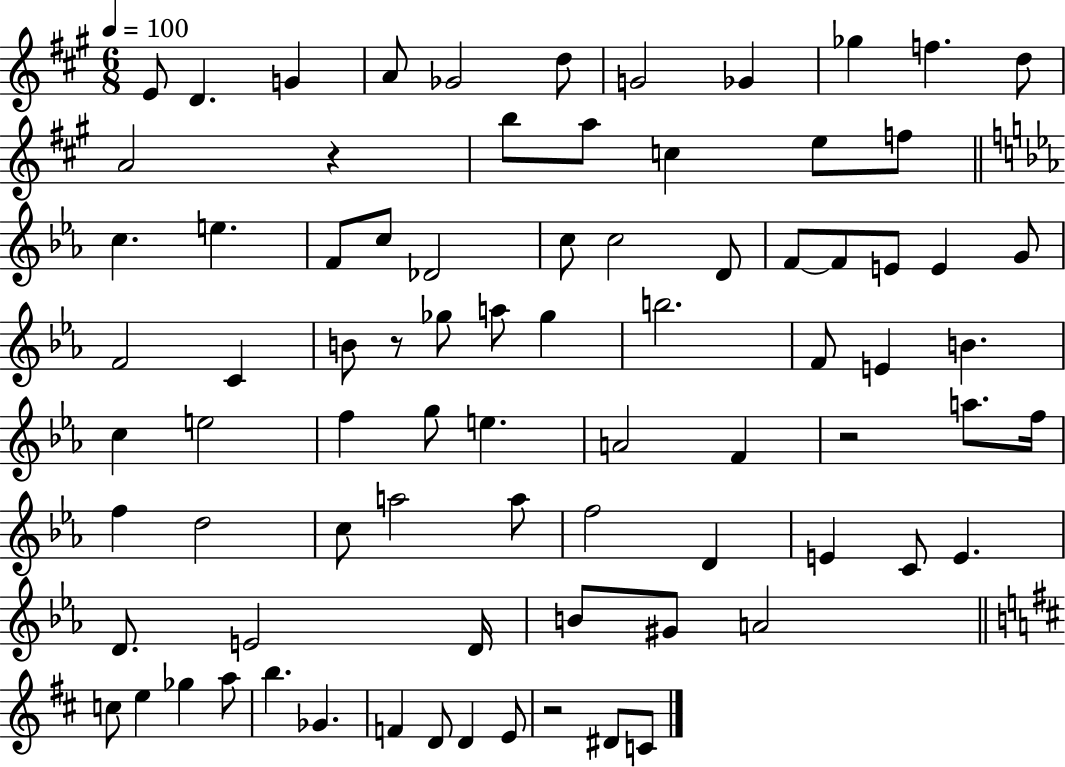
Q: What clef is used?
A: treble